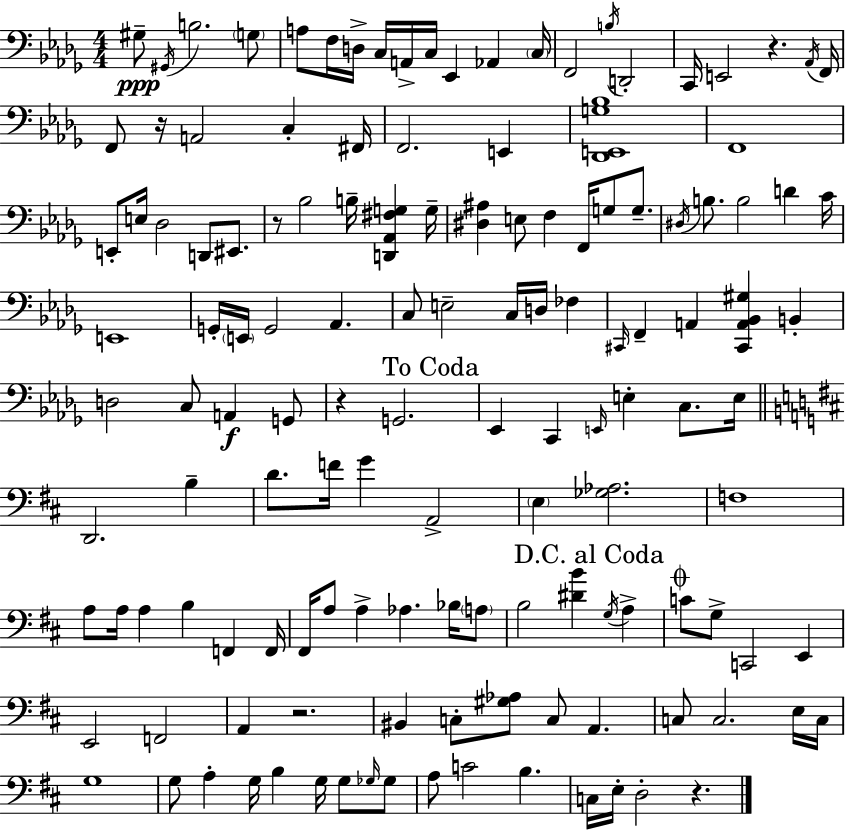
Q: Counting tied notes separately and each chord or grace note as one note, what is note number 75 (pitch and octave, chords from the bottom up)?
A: D2